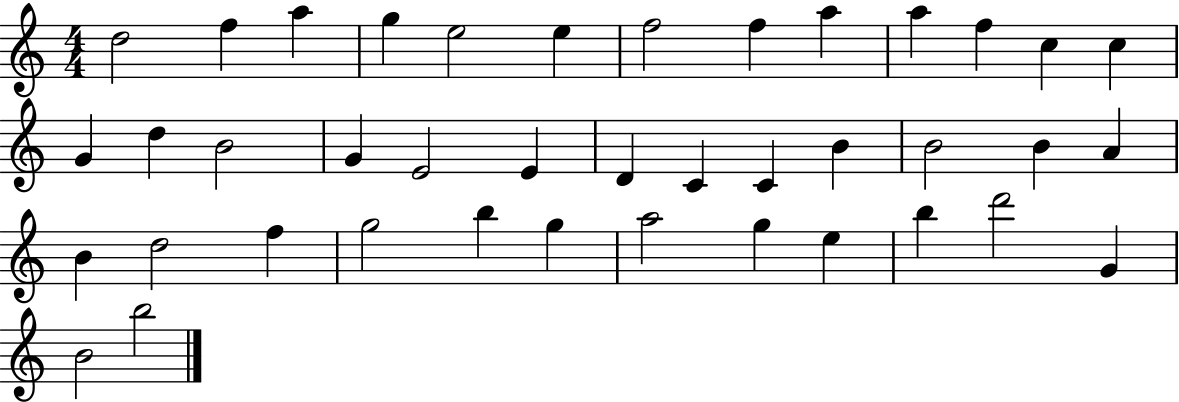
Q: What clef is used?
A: treble